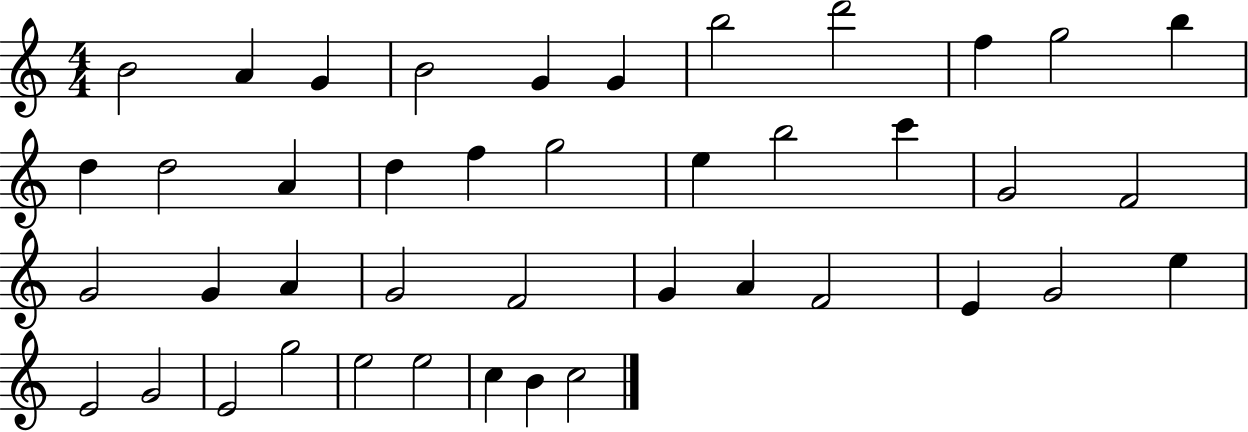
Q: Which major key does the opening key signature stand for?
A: C major